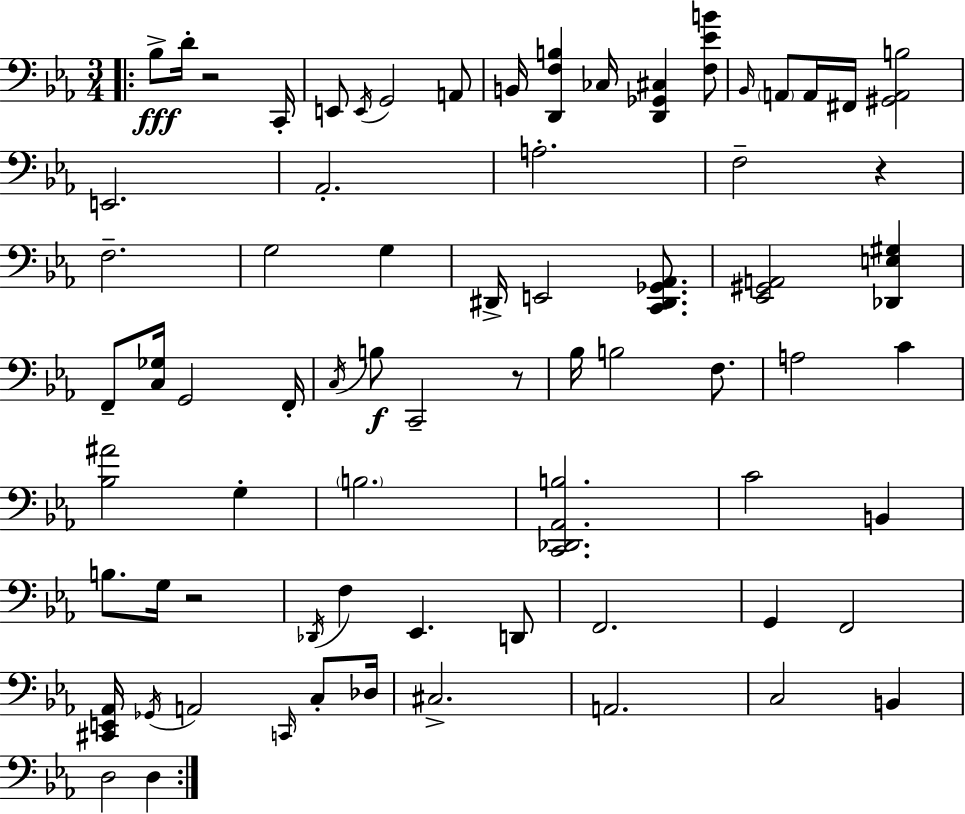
Bb3/e D4/s R/h C2/s E2/e {E2/s} G2/h A2/e B2/s [D2,F3,B3]/q Cb3/s [D2,Gb2,C#3]/q [F3,Eb4,B4]/e {Bb2/s} A2/e A2/s F#2/s [G#2,A2,B3]/h E2/h. Ab2/h. A3/h. F3/h R/q F3/h. G3/h G3/q D#2/s E2/h [C2,D#2,Gb2,Ab2]/e. [Eb2,G#2,A2]/h [Db2,E3,G#3]/q F2/e [C3,Gb3]/s G2/h F2/s {C3/s} B3/e C2/h R/e Bb3/s B3/h F3/e. A3/h C4/q [Bb3,A#4]/h G3/q B3/h. [C2,Db2,Ab2,B3]/h. C4/h B2/q B3/e. G3/s R/h {Db2/s} F3/q Eb2/q. D2/e F2/h. G2/q F2/h [C#2,E2,Ab2]/s {Gb2/s} A2/h {C2/s} C3/e Db3/s C#3/h. A2/h. C3/h B2/q D3/h D3/q